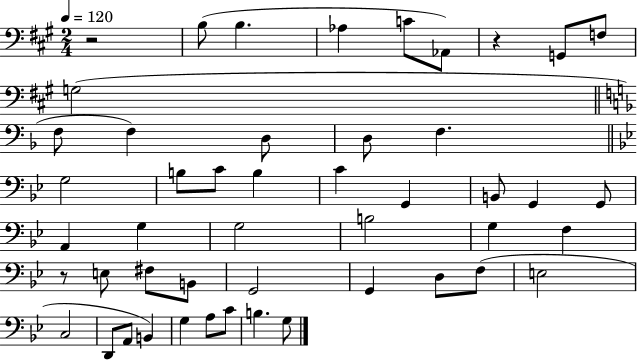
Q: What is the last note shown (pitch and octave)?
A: G3